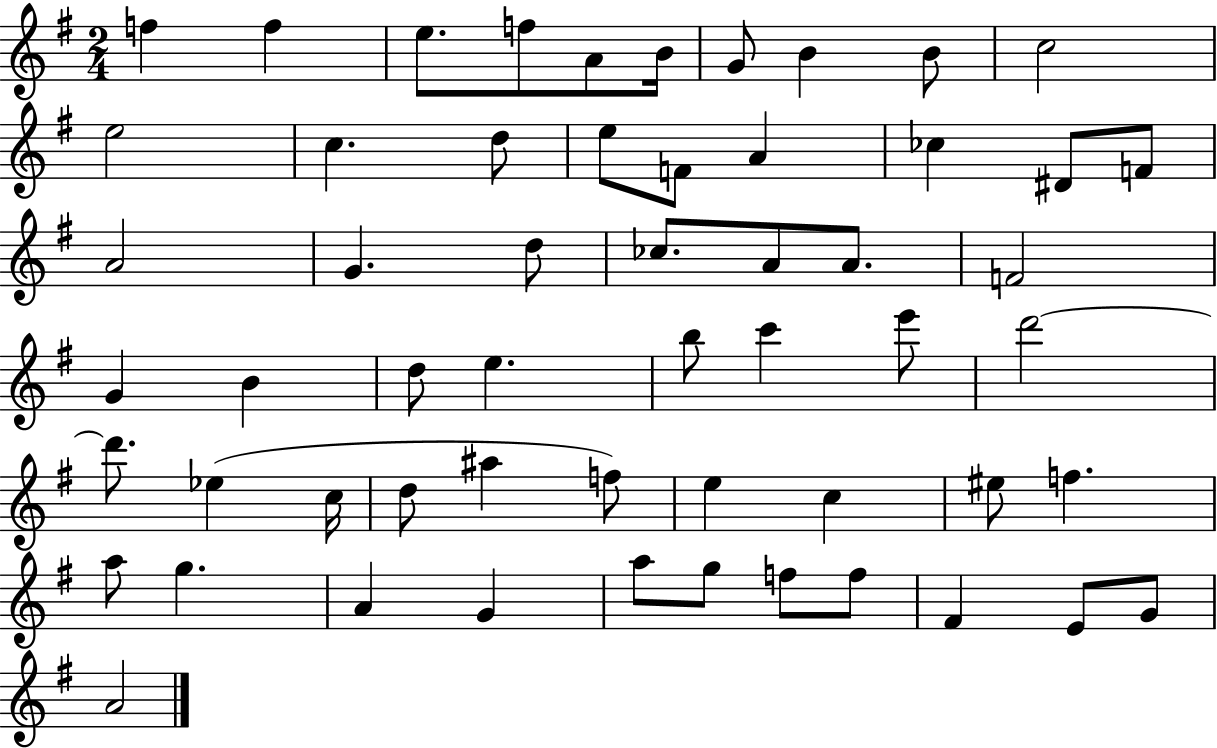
F5/q F5/q E5/e. F5/e A4/e B4/s G4/e B4/q B4/e C5/h E5/h C5/q. D5/e E5/e F4/e A4/q Cb5/q D#4/e F4/e A4/h G4/q. D5/e Cb5/e. A4/e A4/e. F4/h G4/q B4/q D5/e E5/q. B5/e C6/q E6/e D6/h D6/e. Eb5/q C5/s D5/e A#5/q F5/e E5/q C5/q E#5/e F5/q. A5/e G5/q. A4/q G4/q A5/e G5/e F5/e F5/e F#4/q E4/e G4/e A4/h